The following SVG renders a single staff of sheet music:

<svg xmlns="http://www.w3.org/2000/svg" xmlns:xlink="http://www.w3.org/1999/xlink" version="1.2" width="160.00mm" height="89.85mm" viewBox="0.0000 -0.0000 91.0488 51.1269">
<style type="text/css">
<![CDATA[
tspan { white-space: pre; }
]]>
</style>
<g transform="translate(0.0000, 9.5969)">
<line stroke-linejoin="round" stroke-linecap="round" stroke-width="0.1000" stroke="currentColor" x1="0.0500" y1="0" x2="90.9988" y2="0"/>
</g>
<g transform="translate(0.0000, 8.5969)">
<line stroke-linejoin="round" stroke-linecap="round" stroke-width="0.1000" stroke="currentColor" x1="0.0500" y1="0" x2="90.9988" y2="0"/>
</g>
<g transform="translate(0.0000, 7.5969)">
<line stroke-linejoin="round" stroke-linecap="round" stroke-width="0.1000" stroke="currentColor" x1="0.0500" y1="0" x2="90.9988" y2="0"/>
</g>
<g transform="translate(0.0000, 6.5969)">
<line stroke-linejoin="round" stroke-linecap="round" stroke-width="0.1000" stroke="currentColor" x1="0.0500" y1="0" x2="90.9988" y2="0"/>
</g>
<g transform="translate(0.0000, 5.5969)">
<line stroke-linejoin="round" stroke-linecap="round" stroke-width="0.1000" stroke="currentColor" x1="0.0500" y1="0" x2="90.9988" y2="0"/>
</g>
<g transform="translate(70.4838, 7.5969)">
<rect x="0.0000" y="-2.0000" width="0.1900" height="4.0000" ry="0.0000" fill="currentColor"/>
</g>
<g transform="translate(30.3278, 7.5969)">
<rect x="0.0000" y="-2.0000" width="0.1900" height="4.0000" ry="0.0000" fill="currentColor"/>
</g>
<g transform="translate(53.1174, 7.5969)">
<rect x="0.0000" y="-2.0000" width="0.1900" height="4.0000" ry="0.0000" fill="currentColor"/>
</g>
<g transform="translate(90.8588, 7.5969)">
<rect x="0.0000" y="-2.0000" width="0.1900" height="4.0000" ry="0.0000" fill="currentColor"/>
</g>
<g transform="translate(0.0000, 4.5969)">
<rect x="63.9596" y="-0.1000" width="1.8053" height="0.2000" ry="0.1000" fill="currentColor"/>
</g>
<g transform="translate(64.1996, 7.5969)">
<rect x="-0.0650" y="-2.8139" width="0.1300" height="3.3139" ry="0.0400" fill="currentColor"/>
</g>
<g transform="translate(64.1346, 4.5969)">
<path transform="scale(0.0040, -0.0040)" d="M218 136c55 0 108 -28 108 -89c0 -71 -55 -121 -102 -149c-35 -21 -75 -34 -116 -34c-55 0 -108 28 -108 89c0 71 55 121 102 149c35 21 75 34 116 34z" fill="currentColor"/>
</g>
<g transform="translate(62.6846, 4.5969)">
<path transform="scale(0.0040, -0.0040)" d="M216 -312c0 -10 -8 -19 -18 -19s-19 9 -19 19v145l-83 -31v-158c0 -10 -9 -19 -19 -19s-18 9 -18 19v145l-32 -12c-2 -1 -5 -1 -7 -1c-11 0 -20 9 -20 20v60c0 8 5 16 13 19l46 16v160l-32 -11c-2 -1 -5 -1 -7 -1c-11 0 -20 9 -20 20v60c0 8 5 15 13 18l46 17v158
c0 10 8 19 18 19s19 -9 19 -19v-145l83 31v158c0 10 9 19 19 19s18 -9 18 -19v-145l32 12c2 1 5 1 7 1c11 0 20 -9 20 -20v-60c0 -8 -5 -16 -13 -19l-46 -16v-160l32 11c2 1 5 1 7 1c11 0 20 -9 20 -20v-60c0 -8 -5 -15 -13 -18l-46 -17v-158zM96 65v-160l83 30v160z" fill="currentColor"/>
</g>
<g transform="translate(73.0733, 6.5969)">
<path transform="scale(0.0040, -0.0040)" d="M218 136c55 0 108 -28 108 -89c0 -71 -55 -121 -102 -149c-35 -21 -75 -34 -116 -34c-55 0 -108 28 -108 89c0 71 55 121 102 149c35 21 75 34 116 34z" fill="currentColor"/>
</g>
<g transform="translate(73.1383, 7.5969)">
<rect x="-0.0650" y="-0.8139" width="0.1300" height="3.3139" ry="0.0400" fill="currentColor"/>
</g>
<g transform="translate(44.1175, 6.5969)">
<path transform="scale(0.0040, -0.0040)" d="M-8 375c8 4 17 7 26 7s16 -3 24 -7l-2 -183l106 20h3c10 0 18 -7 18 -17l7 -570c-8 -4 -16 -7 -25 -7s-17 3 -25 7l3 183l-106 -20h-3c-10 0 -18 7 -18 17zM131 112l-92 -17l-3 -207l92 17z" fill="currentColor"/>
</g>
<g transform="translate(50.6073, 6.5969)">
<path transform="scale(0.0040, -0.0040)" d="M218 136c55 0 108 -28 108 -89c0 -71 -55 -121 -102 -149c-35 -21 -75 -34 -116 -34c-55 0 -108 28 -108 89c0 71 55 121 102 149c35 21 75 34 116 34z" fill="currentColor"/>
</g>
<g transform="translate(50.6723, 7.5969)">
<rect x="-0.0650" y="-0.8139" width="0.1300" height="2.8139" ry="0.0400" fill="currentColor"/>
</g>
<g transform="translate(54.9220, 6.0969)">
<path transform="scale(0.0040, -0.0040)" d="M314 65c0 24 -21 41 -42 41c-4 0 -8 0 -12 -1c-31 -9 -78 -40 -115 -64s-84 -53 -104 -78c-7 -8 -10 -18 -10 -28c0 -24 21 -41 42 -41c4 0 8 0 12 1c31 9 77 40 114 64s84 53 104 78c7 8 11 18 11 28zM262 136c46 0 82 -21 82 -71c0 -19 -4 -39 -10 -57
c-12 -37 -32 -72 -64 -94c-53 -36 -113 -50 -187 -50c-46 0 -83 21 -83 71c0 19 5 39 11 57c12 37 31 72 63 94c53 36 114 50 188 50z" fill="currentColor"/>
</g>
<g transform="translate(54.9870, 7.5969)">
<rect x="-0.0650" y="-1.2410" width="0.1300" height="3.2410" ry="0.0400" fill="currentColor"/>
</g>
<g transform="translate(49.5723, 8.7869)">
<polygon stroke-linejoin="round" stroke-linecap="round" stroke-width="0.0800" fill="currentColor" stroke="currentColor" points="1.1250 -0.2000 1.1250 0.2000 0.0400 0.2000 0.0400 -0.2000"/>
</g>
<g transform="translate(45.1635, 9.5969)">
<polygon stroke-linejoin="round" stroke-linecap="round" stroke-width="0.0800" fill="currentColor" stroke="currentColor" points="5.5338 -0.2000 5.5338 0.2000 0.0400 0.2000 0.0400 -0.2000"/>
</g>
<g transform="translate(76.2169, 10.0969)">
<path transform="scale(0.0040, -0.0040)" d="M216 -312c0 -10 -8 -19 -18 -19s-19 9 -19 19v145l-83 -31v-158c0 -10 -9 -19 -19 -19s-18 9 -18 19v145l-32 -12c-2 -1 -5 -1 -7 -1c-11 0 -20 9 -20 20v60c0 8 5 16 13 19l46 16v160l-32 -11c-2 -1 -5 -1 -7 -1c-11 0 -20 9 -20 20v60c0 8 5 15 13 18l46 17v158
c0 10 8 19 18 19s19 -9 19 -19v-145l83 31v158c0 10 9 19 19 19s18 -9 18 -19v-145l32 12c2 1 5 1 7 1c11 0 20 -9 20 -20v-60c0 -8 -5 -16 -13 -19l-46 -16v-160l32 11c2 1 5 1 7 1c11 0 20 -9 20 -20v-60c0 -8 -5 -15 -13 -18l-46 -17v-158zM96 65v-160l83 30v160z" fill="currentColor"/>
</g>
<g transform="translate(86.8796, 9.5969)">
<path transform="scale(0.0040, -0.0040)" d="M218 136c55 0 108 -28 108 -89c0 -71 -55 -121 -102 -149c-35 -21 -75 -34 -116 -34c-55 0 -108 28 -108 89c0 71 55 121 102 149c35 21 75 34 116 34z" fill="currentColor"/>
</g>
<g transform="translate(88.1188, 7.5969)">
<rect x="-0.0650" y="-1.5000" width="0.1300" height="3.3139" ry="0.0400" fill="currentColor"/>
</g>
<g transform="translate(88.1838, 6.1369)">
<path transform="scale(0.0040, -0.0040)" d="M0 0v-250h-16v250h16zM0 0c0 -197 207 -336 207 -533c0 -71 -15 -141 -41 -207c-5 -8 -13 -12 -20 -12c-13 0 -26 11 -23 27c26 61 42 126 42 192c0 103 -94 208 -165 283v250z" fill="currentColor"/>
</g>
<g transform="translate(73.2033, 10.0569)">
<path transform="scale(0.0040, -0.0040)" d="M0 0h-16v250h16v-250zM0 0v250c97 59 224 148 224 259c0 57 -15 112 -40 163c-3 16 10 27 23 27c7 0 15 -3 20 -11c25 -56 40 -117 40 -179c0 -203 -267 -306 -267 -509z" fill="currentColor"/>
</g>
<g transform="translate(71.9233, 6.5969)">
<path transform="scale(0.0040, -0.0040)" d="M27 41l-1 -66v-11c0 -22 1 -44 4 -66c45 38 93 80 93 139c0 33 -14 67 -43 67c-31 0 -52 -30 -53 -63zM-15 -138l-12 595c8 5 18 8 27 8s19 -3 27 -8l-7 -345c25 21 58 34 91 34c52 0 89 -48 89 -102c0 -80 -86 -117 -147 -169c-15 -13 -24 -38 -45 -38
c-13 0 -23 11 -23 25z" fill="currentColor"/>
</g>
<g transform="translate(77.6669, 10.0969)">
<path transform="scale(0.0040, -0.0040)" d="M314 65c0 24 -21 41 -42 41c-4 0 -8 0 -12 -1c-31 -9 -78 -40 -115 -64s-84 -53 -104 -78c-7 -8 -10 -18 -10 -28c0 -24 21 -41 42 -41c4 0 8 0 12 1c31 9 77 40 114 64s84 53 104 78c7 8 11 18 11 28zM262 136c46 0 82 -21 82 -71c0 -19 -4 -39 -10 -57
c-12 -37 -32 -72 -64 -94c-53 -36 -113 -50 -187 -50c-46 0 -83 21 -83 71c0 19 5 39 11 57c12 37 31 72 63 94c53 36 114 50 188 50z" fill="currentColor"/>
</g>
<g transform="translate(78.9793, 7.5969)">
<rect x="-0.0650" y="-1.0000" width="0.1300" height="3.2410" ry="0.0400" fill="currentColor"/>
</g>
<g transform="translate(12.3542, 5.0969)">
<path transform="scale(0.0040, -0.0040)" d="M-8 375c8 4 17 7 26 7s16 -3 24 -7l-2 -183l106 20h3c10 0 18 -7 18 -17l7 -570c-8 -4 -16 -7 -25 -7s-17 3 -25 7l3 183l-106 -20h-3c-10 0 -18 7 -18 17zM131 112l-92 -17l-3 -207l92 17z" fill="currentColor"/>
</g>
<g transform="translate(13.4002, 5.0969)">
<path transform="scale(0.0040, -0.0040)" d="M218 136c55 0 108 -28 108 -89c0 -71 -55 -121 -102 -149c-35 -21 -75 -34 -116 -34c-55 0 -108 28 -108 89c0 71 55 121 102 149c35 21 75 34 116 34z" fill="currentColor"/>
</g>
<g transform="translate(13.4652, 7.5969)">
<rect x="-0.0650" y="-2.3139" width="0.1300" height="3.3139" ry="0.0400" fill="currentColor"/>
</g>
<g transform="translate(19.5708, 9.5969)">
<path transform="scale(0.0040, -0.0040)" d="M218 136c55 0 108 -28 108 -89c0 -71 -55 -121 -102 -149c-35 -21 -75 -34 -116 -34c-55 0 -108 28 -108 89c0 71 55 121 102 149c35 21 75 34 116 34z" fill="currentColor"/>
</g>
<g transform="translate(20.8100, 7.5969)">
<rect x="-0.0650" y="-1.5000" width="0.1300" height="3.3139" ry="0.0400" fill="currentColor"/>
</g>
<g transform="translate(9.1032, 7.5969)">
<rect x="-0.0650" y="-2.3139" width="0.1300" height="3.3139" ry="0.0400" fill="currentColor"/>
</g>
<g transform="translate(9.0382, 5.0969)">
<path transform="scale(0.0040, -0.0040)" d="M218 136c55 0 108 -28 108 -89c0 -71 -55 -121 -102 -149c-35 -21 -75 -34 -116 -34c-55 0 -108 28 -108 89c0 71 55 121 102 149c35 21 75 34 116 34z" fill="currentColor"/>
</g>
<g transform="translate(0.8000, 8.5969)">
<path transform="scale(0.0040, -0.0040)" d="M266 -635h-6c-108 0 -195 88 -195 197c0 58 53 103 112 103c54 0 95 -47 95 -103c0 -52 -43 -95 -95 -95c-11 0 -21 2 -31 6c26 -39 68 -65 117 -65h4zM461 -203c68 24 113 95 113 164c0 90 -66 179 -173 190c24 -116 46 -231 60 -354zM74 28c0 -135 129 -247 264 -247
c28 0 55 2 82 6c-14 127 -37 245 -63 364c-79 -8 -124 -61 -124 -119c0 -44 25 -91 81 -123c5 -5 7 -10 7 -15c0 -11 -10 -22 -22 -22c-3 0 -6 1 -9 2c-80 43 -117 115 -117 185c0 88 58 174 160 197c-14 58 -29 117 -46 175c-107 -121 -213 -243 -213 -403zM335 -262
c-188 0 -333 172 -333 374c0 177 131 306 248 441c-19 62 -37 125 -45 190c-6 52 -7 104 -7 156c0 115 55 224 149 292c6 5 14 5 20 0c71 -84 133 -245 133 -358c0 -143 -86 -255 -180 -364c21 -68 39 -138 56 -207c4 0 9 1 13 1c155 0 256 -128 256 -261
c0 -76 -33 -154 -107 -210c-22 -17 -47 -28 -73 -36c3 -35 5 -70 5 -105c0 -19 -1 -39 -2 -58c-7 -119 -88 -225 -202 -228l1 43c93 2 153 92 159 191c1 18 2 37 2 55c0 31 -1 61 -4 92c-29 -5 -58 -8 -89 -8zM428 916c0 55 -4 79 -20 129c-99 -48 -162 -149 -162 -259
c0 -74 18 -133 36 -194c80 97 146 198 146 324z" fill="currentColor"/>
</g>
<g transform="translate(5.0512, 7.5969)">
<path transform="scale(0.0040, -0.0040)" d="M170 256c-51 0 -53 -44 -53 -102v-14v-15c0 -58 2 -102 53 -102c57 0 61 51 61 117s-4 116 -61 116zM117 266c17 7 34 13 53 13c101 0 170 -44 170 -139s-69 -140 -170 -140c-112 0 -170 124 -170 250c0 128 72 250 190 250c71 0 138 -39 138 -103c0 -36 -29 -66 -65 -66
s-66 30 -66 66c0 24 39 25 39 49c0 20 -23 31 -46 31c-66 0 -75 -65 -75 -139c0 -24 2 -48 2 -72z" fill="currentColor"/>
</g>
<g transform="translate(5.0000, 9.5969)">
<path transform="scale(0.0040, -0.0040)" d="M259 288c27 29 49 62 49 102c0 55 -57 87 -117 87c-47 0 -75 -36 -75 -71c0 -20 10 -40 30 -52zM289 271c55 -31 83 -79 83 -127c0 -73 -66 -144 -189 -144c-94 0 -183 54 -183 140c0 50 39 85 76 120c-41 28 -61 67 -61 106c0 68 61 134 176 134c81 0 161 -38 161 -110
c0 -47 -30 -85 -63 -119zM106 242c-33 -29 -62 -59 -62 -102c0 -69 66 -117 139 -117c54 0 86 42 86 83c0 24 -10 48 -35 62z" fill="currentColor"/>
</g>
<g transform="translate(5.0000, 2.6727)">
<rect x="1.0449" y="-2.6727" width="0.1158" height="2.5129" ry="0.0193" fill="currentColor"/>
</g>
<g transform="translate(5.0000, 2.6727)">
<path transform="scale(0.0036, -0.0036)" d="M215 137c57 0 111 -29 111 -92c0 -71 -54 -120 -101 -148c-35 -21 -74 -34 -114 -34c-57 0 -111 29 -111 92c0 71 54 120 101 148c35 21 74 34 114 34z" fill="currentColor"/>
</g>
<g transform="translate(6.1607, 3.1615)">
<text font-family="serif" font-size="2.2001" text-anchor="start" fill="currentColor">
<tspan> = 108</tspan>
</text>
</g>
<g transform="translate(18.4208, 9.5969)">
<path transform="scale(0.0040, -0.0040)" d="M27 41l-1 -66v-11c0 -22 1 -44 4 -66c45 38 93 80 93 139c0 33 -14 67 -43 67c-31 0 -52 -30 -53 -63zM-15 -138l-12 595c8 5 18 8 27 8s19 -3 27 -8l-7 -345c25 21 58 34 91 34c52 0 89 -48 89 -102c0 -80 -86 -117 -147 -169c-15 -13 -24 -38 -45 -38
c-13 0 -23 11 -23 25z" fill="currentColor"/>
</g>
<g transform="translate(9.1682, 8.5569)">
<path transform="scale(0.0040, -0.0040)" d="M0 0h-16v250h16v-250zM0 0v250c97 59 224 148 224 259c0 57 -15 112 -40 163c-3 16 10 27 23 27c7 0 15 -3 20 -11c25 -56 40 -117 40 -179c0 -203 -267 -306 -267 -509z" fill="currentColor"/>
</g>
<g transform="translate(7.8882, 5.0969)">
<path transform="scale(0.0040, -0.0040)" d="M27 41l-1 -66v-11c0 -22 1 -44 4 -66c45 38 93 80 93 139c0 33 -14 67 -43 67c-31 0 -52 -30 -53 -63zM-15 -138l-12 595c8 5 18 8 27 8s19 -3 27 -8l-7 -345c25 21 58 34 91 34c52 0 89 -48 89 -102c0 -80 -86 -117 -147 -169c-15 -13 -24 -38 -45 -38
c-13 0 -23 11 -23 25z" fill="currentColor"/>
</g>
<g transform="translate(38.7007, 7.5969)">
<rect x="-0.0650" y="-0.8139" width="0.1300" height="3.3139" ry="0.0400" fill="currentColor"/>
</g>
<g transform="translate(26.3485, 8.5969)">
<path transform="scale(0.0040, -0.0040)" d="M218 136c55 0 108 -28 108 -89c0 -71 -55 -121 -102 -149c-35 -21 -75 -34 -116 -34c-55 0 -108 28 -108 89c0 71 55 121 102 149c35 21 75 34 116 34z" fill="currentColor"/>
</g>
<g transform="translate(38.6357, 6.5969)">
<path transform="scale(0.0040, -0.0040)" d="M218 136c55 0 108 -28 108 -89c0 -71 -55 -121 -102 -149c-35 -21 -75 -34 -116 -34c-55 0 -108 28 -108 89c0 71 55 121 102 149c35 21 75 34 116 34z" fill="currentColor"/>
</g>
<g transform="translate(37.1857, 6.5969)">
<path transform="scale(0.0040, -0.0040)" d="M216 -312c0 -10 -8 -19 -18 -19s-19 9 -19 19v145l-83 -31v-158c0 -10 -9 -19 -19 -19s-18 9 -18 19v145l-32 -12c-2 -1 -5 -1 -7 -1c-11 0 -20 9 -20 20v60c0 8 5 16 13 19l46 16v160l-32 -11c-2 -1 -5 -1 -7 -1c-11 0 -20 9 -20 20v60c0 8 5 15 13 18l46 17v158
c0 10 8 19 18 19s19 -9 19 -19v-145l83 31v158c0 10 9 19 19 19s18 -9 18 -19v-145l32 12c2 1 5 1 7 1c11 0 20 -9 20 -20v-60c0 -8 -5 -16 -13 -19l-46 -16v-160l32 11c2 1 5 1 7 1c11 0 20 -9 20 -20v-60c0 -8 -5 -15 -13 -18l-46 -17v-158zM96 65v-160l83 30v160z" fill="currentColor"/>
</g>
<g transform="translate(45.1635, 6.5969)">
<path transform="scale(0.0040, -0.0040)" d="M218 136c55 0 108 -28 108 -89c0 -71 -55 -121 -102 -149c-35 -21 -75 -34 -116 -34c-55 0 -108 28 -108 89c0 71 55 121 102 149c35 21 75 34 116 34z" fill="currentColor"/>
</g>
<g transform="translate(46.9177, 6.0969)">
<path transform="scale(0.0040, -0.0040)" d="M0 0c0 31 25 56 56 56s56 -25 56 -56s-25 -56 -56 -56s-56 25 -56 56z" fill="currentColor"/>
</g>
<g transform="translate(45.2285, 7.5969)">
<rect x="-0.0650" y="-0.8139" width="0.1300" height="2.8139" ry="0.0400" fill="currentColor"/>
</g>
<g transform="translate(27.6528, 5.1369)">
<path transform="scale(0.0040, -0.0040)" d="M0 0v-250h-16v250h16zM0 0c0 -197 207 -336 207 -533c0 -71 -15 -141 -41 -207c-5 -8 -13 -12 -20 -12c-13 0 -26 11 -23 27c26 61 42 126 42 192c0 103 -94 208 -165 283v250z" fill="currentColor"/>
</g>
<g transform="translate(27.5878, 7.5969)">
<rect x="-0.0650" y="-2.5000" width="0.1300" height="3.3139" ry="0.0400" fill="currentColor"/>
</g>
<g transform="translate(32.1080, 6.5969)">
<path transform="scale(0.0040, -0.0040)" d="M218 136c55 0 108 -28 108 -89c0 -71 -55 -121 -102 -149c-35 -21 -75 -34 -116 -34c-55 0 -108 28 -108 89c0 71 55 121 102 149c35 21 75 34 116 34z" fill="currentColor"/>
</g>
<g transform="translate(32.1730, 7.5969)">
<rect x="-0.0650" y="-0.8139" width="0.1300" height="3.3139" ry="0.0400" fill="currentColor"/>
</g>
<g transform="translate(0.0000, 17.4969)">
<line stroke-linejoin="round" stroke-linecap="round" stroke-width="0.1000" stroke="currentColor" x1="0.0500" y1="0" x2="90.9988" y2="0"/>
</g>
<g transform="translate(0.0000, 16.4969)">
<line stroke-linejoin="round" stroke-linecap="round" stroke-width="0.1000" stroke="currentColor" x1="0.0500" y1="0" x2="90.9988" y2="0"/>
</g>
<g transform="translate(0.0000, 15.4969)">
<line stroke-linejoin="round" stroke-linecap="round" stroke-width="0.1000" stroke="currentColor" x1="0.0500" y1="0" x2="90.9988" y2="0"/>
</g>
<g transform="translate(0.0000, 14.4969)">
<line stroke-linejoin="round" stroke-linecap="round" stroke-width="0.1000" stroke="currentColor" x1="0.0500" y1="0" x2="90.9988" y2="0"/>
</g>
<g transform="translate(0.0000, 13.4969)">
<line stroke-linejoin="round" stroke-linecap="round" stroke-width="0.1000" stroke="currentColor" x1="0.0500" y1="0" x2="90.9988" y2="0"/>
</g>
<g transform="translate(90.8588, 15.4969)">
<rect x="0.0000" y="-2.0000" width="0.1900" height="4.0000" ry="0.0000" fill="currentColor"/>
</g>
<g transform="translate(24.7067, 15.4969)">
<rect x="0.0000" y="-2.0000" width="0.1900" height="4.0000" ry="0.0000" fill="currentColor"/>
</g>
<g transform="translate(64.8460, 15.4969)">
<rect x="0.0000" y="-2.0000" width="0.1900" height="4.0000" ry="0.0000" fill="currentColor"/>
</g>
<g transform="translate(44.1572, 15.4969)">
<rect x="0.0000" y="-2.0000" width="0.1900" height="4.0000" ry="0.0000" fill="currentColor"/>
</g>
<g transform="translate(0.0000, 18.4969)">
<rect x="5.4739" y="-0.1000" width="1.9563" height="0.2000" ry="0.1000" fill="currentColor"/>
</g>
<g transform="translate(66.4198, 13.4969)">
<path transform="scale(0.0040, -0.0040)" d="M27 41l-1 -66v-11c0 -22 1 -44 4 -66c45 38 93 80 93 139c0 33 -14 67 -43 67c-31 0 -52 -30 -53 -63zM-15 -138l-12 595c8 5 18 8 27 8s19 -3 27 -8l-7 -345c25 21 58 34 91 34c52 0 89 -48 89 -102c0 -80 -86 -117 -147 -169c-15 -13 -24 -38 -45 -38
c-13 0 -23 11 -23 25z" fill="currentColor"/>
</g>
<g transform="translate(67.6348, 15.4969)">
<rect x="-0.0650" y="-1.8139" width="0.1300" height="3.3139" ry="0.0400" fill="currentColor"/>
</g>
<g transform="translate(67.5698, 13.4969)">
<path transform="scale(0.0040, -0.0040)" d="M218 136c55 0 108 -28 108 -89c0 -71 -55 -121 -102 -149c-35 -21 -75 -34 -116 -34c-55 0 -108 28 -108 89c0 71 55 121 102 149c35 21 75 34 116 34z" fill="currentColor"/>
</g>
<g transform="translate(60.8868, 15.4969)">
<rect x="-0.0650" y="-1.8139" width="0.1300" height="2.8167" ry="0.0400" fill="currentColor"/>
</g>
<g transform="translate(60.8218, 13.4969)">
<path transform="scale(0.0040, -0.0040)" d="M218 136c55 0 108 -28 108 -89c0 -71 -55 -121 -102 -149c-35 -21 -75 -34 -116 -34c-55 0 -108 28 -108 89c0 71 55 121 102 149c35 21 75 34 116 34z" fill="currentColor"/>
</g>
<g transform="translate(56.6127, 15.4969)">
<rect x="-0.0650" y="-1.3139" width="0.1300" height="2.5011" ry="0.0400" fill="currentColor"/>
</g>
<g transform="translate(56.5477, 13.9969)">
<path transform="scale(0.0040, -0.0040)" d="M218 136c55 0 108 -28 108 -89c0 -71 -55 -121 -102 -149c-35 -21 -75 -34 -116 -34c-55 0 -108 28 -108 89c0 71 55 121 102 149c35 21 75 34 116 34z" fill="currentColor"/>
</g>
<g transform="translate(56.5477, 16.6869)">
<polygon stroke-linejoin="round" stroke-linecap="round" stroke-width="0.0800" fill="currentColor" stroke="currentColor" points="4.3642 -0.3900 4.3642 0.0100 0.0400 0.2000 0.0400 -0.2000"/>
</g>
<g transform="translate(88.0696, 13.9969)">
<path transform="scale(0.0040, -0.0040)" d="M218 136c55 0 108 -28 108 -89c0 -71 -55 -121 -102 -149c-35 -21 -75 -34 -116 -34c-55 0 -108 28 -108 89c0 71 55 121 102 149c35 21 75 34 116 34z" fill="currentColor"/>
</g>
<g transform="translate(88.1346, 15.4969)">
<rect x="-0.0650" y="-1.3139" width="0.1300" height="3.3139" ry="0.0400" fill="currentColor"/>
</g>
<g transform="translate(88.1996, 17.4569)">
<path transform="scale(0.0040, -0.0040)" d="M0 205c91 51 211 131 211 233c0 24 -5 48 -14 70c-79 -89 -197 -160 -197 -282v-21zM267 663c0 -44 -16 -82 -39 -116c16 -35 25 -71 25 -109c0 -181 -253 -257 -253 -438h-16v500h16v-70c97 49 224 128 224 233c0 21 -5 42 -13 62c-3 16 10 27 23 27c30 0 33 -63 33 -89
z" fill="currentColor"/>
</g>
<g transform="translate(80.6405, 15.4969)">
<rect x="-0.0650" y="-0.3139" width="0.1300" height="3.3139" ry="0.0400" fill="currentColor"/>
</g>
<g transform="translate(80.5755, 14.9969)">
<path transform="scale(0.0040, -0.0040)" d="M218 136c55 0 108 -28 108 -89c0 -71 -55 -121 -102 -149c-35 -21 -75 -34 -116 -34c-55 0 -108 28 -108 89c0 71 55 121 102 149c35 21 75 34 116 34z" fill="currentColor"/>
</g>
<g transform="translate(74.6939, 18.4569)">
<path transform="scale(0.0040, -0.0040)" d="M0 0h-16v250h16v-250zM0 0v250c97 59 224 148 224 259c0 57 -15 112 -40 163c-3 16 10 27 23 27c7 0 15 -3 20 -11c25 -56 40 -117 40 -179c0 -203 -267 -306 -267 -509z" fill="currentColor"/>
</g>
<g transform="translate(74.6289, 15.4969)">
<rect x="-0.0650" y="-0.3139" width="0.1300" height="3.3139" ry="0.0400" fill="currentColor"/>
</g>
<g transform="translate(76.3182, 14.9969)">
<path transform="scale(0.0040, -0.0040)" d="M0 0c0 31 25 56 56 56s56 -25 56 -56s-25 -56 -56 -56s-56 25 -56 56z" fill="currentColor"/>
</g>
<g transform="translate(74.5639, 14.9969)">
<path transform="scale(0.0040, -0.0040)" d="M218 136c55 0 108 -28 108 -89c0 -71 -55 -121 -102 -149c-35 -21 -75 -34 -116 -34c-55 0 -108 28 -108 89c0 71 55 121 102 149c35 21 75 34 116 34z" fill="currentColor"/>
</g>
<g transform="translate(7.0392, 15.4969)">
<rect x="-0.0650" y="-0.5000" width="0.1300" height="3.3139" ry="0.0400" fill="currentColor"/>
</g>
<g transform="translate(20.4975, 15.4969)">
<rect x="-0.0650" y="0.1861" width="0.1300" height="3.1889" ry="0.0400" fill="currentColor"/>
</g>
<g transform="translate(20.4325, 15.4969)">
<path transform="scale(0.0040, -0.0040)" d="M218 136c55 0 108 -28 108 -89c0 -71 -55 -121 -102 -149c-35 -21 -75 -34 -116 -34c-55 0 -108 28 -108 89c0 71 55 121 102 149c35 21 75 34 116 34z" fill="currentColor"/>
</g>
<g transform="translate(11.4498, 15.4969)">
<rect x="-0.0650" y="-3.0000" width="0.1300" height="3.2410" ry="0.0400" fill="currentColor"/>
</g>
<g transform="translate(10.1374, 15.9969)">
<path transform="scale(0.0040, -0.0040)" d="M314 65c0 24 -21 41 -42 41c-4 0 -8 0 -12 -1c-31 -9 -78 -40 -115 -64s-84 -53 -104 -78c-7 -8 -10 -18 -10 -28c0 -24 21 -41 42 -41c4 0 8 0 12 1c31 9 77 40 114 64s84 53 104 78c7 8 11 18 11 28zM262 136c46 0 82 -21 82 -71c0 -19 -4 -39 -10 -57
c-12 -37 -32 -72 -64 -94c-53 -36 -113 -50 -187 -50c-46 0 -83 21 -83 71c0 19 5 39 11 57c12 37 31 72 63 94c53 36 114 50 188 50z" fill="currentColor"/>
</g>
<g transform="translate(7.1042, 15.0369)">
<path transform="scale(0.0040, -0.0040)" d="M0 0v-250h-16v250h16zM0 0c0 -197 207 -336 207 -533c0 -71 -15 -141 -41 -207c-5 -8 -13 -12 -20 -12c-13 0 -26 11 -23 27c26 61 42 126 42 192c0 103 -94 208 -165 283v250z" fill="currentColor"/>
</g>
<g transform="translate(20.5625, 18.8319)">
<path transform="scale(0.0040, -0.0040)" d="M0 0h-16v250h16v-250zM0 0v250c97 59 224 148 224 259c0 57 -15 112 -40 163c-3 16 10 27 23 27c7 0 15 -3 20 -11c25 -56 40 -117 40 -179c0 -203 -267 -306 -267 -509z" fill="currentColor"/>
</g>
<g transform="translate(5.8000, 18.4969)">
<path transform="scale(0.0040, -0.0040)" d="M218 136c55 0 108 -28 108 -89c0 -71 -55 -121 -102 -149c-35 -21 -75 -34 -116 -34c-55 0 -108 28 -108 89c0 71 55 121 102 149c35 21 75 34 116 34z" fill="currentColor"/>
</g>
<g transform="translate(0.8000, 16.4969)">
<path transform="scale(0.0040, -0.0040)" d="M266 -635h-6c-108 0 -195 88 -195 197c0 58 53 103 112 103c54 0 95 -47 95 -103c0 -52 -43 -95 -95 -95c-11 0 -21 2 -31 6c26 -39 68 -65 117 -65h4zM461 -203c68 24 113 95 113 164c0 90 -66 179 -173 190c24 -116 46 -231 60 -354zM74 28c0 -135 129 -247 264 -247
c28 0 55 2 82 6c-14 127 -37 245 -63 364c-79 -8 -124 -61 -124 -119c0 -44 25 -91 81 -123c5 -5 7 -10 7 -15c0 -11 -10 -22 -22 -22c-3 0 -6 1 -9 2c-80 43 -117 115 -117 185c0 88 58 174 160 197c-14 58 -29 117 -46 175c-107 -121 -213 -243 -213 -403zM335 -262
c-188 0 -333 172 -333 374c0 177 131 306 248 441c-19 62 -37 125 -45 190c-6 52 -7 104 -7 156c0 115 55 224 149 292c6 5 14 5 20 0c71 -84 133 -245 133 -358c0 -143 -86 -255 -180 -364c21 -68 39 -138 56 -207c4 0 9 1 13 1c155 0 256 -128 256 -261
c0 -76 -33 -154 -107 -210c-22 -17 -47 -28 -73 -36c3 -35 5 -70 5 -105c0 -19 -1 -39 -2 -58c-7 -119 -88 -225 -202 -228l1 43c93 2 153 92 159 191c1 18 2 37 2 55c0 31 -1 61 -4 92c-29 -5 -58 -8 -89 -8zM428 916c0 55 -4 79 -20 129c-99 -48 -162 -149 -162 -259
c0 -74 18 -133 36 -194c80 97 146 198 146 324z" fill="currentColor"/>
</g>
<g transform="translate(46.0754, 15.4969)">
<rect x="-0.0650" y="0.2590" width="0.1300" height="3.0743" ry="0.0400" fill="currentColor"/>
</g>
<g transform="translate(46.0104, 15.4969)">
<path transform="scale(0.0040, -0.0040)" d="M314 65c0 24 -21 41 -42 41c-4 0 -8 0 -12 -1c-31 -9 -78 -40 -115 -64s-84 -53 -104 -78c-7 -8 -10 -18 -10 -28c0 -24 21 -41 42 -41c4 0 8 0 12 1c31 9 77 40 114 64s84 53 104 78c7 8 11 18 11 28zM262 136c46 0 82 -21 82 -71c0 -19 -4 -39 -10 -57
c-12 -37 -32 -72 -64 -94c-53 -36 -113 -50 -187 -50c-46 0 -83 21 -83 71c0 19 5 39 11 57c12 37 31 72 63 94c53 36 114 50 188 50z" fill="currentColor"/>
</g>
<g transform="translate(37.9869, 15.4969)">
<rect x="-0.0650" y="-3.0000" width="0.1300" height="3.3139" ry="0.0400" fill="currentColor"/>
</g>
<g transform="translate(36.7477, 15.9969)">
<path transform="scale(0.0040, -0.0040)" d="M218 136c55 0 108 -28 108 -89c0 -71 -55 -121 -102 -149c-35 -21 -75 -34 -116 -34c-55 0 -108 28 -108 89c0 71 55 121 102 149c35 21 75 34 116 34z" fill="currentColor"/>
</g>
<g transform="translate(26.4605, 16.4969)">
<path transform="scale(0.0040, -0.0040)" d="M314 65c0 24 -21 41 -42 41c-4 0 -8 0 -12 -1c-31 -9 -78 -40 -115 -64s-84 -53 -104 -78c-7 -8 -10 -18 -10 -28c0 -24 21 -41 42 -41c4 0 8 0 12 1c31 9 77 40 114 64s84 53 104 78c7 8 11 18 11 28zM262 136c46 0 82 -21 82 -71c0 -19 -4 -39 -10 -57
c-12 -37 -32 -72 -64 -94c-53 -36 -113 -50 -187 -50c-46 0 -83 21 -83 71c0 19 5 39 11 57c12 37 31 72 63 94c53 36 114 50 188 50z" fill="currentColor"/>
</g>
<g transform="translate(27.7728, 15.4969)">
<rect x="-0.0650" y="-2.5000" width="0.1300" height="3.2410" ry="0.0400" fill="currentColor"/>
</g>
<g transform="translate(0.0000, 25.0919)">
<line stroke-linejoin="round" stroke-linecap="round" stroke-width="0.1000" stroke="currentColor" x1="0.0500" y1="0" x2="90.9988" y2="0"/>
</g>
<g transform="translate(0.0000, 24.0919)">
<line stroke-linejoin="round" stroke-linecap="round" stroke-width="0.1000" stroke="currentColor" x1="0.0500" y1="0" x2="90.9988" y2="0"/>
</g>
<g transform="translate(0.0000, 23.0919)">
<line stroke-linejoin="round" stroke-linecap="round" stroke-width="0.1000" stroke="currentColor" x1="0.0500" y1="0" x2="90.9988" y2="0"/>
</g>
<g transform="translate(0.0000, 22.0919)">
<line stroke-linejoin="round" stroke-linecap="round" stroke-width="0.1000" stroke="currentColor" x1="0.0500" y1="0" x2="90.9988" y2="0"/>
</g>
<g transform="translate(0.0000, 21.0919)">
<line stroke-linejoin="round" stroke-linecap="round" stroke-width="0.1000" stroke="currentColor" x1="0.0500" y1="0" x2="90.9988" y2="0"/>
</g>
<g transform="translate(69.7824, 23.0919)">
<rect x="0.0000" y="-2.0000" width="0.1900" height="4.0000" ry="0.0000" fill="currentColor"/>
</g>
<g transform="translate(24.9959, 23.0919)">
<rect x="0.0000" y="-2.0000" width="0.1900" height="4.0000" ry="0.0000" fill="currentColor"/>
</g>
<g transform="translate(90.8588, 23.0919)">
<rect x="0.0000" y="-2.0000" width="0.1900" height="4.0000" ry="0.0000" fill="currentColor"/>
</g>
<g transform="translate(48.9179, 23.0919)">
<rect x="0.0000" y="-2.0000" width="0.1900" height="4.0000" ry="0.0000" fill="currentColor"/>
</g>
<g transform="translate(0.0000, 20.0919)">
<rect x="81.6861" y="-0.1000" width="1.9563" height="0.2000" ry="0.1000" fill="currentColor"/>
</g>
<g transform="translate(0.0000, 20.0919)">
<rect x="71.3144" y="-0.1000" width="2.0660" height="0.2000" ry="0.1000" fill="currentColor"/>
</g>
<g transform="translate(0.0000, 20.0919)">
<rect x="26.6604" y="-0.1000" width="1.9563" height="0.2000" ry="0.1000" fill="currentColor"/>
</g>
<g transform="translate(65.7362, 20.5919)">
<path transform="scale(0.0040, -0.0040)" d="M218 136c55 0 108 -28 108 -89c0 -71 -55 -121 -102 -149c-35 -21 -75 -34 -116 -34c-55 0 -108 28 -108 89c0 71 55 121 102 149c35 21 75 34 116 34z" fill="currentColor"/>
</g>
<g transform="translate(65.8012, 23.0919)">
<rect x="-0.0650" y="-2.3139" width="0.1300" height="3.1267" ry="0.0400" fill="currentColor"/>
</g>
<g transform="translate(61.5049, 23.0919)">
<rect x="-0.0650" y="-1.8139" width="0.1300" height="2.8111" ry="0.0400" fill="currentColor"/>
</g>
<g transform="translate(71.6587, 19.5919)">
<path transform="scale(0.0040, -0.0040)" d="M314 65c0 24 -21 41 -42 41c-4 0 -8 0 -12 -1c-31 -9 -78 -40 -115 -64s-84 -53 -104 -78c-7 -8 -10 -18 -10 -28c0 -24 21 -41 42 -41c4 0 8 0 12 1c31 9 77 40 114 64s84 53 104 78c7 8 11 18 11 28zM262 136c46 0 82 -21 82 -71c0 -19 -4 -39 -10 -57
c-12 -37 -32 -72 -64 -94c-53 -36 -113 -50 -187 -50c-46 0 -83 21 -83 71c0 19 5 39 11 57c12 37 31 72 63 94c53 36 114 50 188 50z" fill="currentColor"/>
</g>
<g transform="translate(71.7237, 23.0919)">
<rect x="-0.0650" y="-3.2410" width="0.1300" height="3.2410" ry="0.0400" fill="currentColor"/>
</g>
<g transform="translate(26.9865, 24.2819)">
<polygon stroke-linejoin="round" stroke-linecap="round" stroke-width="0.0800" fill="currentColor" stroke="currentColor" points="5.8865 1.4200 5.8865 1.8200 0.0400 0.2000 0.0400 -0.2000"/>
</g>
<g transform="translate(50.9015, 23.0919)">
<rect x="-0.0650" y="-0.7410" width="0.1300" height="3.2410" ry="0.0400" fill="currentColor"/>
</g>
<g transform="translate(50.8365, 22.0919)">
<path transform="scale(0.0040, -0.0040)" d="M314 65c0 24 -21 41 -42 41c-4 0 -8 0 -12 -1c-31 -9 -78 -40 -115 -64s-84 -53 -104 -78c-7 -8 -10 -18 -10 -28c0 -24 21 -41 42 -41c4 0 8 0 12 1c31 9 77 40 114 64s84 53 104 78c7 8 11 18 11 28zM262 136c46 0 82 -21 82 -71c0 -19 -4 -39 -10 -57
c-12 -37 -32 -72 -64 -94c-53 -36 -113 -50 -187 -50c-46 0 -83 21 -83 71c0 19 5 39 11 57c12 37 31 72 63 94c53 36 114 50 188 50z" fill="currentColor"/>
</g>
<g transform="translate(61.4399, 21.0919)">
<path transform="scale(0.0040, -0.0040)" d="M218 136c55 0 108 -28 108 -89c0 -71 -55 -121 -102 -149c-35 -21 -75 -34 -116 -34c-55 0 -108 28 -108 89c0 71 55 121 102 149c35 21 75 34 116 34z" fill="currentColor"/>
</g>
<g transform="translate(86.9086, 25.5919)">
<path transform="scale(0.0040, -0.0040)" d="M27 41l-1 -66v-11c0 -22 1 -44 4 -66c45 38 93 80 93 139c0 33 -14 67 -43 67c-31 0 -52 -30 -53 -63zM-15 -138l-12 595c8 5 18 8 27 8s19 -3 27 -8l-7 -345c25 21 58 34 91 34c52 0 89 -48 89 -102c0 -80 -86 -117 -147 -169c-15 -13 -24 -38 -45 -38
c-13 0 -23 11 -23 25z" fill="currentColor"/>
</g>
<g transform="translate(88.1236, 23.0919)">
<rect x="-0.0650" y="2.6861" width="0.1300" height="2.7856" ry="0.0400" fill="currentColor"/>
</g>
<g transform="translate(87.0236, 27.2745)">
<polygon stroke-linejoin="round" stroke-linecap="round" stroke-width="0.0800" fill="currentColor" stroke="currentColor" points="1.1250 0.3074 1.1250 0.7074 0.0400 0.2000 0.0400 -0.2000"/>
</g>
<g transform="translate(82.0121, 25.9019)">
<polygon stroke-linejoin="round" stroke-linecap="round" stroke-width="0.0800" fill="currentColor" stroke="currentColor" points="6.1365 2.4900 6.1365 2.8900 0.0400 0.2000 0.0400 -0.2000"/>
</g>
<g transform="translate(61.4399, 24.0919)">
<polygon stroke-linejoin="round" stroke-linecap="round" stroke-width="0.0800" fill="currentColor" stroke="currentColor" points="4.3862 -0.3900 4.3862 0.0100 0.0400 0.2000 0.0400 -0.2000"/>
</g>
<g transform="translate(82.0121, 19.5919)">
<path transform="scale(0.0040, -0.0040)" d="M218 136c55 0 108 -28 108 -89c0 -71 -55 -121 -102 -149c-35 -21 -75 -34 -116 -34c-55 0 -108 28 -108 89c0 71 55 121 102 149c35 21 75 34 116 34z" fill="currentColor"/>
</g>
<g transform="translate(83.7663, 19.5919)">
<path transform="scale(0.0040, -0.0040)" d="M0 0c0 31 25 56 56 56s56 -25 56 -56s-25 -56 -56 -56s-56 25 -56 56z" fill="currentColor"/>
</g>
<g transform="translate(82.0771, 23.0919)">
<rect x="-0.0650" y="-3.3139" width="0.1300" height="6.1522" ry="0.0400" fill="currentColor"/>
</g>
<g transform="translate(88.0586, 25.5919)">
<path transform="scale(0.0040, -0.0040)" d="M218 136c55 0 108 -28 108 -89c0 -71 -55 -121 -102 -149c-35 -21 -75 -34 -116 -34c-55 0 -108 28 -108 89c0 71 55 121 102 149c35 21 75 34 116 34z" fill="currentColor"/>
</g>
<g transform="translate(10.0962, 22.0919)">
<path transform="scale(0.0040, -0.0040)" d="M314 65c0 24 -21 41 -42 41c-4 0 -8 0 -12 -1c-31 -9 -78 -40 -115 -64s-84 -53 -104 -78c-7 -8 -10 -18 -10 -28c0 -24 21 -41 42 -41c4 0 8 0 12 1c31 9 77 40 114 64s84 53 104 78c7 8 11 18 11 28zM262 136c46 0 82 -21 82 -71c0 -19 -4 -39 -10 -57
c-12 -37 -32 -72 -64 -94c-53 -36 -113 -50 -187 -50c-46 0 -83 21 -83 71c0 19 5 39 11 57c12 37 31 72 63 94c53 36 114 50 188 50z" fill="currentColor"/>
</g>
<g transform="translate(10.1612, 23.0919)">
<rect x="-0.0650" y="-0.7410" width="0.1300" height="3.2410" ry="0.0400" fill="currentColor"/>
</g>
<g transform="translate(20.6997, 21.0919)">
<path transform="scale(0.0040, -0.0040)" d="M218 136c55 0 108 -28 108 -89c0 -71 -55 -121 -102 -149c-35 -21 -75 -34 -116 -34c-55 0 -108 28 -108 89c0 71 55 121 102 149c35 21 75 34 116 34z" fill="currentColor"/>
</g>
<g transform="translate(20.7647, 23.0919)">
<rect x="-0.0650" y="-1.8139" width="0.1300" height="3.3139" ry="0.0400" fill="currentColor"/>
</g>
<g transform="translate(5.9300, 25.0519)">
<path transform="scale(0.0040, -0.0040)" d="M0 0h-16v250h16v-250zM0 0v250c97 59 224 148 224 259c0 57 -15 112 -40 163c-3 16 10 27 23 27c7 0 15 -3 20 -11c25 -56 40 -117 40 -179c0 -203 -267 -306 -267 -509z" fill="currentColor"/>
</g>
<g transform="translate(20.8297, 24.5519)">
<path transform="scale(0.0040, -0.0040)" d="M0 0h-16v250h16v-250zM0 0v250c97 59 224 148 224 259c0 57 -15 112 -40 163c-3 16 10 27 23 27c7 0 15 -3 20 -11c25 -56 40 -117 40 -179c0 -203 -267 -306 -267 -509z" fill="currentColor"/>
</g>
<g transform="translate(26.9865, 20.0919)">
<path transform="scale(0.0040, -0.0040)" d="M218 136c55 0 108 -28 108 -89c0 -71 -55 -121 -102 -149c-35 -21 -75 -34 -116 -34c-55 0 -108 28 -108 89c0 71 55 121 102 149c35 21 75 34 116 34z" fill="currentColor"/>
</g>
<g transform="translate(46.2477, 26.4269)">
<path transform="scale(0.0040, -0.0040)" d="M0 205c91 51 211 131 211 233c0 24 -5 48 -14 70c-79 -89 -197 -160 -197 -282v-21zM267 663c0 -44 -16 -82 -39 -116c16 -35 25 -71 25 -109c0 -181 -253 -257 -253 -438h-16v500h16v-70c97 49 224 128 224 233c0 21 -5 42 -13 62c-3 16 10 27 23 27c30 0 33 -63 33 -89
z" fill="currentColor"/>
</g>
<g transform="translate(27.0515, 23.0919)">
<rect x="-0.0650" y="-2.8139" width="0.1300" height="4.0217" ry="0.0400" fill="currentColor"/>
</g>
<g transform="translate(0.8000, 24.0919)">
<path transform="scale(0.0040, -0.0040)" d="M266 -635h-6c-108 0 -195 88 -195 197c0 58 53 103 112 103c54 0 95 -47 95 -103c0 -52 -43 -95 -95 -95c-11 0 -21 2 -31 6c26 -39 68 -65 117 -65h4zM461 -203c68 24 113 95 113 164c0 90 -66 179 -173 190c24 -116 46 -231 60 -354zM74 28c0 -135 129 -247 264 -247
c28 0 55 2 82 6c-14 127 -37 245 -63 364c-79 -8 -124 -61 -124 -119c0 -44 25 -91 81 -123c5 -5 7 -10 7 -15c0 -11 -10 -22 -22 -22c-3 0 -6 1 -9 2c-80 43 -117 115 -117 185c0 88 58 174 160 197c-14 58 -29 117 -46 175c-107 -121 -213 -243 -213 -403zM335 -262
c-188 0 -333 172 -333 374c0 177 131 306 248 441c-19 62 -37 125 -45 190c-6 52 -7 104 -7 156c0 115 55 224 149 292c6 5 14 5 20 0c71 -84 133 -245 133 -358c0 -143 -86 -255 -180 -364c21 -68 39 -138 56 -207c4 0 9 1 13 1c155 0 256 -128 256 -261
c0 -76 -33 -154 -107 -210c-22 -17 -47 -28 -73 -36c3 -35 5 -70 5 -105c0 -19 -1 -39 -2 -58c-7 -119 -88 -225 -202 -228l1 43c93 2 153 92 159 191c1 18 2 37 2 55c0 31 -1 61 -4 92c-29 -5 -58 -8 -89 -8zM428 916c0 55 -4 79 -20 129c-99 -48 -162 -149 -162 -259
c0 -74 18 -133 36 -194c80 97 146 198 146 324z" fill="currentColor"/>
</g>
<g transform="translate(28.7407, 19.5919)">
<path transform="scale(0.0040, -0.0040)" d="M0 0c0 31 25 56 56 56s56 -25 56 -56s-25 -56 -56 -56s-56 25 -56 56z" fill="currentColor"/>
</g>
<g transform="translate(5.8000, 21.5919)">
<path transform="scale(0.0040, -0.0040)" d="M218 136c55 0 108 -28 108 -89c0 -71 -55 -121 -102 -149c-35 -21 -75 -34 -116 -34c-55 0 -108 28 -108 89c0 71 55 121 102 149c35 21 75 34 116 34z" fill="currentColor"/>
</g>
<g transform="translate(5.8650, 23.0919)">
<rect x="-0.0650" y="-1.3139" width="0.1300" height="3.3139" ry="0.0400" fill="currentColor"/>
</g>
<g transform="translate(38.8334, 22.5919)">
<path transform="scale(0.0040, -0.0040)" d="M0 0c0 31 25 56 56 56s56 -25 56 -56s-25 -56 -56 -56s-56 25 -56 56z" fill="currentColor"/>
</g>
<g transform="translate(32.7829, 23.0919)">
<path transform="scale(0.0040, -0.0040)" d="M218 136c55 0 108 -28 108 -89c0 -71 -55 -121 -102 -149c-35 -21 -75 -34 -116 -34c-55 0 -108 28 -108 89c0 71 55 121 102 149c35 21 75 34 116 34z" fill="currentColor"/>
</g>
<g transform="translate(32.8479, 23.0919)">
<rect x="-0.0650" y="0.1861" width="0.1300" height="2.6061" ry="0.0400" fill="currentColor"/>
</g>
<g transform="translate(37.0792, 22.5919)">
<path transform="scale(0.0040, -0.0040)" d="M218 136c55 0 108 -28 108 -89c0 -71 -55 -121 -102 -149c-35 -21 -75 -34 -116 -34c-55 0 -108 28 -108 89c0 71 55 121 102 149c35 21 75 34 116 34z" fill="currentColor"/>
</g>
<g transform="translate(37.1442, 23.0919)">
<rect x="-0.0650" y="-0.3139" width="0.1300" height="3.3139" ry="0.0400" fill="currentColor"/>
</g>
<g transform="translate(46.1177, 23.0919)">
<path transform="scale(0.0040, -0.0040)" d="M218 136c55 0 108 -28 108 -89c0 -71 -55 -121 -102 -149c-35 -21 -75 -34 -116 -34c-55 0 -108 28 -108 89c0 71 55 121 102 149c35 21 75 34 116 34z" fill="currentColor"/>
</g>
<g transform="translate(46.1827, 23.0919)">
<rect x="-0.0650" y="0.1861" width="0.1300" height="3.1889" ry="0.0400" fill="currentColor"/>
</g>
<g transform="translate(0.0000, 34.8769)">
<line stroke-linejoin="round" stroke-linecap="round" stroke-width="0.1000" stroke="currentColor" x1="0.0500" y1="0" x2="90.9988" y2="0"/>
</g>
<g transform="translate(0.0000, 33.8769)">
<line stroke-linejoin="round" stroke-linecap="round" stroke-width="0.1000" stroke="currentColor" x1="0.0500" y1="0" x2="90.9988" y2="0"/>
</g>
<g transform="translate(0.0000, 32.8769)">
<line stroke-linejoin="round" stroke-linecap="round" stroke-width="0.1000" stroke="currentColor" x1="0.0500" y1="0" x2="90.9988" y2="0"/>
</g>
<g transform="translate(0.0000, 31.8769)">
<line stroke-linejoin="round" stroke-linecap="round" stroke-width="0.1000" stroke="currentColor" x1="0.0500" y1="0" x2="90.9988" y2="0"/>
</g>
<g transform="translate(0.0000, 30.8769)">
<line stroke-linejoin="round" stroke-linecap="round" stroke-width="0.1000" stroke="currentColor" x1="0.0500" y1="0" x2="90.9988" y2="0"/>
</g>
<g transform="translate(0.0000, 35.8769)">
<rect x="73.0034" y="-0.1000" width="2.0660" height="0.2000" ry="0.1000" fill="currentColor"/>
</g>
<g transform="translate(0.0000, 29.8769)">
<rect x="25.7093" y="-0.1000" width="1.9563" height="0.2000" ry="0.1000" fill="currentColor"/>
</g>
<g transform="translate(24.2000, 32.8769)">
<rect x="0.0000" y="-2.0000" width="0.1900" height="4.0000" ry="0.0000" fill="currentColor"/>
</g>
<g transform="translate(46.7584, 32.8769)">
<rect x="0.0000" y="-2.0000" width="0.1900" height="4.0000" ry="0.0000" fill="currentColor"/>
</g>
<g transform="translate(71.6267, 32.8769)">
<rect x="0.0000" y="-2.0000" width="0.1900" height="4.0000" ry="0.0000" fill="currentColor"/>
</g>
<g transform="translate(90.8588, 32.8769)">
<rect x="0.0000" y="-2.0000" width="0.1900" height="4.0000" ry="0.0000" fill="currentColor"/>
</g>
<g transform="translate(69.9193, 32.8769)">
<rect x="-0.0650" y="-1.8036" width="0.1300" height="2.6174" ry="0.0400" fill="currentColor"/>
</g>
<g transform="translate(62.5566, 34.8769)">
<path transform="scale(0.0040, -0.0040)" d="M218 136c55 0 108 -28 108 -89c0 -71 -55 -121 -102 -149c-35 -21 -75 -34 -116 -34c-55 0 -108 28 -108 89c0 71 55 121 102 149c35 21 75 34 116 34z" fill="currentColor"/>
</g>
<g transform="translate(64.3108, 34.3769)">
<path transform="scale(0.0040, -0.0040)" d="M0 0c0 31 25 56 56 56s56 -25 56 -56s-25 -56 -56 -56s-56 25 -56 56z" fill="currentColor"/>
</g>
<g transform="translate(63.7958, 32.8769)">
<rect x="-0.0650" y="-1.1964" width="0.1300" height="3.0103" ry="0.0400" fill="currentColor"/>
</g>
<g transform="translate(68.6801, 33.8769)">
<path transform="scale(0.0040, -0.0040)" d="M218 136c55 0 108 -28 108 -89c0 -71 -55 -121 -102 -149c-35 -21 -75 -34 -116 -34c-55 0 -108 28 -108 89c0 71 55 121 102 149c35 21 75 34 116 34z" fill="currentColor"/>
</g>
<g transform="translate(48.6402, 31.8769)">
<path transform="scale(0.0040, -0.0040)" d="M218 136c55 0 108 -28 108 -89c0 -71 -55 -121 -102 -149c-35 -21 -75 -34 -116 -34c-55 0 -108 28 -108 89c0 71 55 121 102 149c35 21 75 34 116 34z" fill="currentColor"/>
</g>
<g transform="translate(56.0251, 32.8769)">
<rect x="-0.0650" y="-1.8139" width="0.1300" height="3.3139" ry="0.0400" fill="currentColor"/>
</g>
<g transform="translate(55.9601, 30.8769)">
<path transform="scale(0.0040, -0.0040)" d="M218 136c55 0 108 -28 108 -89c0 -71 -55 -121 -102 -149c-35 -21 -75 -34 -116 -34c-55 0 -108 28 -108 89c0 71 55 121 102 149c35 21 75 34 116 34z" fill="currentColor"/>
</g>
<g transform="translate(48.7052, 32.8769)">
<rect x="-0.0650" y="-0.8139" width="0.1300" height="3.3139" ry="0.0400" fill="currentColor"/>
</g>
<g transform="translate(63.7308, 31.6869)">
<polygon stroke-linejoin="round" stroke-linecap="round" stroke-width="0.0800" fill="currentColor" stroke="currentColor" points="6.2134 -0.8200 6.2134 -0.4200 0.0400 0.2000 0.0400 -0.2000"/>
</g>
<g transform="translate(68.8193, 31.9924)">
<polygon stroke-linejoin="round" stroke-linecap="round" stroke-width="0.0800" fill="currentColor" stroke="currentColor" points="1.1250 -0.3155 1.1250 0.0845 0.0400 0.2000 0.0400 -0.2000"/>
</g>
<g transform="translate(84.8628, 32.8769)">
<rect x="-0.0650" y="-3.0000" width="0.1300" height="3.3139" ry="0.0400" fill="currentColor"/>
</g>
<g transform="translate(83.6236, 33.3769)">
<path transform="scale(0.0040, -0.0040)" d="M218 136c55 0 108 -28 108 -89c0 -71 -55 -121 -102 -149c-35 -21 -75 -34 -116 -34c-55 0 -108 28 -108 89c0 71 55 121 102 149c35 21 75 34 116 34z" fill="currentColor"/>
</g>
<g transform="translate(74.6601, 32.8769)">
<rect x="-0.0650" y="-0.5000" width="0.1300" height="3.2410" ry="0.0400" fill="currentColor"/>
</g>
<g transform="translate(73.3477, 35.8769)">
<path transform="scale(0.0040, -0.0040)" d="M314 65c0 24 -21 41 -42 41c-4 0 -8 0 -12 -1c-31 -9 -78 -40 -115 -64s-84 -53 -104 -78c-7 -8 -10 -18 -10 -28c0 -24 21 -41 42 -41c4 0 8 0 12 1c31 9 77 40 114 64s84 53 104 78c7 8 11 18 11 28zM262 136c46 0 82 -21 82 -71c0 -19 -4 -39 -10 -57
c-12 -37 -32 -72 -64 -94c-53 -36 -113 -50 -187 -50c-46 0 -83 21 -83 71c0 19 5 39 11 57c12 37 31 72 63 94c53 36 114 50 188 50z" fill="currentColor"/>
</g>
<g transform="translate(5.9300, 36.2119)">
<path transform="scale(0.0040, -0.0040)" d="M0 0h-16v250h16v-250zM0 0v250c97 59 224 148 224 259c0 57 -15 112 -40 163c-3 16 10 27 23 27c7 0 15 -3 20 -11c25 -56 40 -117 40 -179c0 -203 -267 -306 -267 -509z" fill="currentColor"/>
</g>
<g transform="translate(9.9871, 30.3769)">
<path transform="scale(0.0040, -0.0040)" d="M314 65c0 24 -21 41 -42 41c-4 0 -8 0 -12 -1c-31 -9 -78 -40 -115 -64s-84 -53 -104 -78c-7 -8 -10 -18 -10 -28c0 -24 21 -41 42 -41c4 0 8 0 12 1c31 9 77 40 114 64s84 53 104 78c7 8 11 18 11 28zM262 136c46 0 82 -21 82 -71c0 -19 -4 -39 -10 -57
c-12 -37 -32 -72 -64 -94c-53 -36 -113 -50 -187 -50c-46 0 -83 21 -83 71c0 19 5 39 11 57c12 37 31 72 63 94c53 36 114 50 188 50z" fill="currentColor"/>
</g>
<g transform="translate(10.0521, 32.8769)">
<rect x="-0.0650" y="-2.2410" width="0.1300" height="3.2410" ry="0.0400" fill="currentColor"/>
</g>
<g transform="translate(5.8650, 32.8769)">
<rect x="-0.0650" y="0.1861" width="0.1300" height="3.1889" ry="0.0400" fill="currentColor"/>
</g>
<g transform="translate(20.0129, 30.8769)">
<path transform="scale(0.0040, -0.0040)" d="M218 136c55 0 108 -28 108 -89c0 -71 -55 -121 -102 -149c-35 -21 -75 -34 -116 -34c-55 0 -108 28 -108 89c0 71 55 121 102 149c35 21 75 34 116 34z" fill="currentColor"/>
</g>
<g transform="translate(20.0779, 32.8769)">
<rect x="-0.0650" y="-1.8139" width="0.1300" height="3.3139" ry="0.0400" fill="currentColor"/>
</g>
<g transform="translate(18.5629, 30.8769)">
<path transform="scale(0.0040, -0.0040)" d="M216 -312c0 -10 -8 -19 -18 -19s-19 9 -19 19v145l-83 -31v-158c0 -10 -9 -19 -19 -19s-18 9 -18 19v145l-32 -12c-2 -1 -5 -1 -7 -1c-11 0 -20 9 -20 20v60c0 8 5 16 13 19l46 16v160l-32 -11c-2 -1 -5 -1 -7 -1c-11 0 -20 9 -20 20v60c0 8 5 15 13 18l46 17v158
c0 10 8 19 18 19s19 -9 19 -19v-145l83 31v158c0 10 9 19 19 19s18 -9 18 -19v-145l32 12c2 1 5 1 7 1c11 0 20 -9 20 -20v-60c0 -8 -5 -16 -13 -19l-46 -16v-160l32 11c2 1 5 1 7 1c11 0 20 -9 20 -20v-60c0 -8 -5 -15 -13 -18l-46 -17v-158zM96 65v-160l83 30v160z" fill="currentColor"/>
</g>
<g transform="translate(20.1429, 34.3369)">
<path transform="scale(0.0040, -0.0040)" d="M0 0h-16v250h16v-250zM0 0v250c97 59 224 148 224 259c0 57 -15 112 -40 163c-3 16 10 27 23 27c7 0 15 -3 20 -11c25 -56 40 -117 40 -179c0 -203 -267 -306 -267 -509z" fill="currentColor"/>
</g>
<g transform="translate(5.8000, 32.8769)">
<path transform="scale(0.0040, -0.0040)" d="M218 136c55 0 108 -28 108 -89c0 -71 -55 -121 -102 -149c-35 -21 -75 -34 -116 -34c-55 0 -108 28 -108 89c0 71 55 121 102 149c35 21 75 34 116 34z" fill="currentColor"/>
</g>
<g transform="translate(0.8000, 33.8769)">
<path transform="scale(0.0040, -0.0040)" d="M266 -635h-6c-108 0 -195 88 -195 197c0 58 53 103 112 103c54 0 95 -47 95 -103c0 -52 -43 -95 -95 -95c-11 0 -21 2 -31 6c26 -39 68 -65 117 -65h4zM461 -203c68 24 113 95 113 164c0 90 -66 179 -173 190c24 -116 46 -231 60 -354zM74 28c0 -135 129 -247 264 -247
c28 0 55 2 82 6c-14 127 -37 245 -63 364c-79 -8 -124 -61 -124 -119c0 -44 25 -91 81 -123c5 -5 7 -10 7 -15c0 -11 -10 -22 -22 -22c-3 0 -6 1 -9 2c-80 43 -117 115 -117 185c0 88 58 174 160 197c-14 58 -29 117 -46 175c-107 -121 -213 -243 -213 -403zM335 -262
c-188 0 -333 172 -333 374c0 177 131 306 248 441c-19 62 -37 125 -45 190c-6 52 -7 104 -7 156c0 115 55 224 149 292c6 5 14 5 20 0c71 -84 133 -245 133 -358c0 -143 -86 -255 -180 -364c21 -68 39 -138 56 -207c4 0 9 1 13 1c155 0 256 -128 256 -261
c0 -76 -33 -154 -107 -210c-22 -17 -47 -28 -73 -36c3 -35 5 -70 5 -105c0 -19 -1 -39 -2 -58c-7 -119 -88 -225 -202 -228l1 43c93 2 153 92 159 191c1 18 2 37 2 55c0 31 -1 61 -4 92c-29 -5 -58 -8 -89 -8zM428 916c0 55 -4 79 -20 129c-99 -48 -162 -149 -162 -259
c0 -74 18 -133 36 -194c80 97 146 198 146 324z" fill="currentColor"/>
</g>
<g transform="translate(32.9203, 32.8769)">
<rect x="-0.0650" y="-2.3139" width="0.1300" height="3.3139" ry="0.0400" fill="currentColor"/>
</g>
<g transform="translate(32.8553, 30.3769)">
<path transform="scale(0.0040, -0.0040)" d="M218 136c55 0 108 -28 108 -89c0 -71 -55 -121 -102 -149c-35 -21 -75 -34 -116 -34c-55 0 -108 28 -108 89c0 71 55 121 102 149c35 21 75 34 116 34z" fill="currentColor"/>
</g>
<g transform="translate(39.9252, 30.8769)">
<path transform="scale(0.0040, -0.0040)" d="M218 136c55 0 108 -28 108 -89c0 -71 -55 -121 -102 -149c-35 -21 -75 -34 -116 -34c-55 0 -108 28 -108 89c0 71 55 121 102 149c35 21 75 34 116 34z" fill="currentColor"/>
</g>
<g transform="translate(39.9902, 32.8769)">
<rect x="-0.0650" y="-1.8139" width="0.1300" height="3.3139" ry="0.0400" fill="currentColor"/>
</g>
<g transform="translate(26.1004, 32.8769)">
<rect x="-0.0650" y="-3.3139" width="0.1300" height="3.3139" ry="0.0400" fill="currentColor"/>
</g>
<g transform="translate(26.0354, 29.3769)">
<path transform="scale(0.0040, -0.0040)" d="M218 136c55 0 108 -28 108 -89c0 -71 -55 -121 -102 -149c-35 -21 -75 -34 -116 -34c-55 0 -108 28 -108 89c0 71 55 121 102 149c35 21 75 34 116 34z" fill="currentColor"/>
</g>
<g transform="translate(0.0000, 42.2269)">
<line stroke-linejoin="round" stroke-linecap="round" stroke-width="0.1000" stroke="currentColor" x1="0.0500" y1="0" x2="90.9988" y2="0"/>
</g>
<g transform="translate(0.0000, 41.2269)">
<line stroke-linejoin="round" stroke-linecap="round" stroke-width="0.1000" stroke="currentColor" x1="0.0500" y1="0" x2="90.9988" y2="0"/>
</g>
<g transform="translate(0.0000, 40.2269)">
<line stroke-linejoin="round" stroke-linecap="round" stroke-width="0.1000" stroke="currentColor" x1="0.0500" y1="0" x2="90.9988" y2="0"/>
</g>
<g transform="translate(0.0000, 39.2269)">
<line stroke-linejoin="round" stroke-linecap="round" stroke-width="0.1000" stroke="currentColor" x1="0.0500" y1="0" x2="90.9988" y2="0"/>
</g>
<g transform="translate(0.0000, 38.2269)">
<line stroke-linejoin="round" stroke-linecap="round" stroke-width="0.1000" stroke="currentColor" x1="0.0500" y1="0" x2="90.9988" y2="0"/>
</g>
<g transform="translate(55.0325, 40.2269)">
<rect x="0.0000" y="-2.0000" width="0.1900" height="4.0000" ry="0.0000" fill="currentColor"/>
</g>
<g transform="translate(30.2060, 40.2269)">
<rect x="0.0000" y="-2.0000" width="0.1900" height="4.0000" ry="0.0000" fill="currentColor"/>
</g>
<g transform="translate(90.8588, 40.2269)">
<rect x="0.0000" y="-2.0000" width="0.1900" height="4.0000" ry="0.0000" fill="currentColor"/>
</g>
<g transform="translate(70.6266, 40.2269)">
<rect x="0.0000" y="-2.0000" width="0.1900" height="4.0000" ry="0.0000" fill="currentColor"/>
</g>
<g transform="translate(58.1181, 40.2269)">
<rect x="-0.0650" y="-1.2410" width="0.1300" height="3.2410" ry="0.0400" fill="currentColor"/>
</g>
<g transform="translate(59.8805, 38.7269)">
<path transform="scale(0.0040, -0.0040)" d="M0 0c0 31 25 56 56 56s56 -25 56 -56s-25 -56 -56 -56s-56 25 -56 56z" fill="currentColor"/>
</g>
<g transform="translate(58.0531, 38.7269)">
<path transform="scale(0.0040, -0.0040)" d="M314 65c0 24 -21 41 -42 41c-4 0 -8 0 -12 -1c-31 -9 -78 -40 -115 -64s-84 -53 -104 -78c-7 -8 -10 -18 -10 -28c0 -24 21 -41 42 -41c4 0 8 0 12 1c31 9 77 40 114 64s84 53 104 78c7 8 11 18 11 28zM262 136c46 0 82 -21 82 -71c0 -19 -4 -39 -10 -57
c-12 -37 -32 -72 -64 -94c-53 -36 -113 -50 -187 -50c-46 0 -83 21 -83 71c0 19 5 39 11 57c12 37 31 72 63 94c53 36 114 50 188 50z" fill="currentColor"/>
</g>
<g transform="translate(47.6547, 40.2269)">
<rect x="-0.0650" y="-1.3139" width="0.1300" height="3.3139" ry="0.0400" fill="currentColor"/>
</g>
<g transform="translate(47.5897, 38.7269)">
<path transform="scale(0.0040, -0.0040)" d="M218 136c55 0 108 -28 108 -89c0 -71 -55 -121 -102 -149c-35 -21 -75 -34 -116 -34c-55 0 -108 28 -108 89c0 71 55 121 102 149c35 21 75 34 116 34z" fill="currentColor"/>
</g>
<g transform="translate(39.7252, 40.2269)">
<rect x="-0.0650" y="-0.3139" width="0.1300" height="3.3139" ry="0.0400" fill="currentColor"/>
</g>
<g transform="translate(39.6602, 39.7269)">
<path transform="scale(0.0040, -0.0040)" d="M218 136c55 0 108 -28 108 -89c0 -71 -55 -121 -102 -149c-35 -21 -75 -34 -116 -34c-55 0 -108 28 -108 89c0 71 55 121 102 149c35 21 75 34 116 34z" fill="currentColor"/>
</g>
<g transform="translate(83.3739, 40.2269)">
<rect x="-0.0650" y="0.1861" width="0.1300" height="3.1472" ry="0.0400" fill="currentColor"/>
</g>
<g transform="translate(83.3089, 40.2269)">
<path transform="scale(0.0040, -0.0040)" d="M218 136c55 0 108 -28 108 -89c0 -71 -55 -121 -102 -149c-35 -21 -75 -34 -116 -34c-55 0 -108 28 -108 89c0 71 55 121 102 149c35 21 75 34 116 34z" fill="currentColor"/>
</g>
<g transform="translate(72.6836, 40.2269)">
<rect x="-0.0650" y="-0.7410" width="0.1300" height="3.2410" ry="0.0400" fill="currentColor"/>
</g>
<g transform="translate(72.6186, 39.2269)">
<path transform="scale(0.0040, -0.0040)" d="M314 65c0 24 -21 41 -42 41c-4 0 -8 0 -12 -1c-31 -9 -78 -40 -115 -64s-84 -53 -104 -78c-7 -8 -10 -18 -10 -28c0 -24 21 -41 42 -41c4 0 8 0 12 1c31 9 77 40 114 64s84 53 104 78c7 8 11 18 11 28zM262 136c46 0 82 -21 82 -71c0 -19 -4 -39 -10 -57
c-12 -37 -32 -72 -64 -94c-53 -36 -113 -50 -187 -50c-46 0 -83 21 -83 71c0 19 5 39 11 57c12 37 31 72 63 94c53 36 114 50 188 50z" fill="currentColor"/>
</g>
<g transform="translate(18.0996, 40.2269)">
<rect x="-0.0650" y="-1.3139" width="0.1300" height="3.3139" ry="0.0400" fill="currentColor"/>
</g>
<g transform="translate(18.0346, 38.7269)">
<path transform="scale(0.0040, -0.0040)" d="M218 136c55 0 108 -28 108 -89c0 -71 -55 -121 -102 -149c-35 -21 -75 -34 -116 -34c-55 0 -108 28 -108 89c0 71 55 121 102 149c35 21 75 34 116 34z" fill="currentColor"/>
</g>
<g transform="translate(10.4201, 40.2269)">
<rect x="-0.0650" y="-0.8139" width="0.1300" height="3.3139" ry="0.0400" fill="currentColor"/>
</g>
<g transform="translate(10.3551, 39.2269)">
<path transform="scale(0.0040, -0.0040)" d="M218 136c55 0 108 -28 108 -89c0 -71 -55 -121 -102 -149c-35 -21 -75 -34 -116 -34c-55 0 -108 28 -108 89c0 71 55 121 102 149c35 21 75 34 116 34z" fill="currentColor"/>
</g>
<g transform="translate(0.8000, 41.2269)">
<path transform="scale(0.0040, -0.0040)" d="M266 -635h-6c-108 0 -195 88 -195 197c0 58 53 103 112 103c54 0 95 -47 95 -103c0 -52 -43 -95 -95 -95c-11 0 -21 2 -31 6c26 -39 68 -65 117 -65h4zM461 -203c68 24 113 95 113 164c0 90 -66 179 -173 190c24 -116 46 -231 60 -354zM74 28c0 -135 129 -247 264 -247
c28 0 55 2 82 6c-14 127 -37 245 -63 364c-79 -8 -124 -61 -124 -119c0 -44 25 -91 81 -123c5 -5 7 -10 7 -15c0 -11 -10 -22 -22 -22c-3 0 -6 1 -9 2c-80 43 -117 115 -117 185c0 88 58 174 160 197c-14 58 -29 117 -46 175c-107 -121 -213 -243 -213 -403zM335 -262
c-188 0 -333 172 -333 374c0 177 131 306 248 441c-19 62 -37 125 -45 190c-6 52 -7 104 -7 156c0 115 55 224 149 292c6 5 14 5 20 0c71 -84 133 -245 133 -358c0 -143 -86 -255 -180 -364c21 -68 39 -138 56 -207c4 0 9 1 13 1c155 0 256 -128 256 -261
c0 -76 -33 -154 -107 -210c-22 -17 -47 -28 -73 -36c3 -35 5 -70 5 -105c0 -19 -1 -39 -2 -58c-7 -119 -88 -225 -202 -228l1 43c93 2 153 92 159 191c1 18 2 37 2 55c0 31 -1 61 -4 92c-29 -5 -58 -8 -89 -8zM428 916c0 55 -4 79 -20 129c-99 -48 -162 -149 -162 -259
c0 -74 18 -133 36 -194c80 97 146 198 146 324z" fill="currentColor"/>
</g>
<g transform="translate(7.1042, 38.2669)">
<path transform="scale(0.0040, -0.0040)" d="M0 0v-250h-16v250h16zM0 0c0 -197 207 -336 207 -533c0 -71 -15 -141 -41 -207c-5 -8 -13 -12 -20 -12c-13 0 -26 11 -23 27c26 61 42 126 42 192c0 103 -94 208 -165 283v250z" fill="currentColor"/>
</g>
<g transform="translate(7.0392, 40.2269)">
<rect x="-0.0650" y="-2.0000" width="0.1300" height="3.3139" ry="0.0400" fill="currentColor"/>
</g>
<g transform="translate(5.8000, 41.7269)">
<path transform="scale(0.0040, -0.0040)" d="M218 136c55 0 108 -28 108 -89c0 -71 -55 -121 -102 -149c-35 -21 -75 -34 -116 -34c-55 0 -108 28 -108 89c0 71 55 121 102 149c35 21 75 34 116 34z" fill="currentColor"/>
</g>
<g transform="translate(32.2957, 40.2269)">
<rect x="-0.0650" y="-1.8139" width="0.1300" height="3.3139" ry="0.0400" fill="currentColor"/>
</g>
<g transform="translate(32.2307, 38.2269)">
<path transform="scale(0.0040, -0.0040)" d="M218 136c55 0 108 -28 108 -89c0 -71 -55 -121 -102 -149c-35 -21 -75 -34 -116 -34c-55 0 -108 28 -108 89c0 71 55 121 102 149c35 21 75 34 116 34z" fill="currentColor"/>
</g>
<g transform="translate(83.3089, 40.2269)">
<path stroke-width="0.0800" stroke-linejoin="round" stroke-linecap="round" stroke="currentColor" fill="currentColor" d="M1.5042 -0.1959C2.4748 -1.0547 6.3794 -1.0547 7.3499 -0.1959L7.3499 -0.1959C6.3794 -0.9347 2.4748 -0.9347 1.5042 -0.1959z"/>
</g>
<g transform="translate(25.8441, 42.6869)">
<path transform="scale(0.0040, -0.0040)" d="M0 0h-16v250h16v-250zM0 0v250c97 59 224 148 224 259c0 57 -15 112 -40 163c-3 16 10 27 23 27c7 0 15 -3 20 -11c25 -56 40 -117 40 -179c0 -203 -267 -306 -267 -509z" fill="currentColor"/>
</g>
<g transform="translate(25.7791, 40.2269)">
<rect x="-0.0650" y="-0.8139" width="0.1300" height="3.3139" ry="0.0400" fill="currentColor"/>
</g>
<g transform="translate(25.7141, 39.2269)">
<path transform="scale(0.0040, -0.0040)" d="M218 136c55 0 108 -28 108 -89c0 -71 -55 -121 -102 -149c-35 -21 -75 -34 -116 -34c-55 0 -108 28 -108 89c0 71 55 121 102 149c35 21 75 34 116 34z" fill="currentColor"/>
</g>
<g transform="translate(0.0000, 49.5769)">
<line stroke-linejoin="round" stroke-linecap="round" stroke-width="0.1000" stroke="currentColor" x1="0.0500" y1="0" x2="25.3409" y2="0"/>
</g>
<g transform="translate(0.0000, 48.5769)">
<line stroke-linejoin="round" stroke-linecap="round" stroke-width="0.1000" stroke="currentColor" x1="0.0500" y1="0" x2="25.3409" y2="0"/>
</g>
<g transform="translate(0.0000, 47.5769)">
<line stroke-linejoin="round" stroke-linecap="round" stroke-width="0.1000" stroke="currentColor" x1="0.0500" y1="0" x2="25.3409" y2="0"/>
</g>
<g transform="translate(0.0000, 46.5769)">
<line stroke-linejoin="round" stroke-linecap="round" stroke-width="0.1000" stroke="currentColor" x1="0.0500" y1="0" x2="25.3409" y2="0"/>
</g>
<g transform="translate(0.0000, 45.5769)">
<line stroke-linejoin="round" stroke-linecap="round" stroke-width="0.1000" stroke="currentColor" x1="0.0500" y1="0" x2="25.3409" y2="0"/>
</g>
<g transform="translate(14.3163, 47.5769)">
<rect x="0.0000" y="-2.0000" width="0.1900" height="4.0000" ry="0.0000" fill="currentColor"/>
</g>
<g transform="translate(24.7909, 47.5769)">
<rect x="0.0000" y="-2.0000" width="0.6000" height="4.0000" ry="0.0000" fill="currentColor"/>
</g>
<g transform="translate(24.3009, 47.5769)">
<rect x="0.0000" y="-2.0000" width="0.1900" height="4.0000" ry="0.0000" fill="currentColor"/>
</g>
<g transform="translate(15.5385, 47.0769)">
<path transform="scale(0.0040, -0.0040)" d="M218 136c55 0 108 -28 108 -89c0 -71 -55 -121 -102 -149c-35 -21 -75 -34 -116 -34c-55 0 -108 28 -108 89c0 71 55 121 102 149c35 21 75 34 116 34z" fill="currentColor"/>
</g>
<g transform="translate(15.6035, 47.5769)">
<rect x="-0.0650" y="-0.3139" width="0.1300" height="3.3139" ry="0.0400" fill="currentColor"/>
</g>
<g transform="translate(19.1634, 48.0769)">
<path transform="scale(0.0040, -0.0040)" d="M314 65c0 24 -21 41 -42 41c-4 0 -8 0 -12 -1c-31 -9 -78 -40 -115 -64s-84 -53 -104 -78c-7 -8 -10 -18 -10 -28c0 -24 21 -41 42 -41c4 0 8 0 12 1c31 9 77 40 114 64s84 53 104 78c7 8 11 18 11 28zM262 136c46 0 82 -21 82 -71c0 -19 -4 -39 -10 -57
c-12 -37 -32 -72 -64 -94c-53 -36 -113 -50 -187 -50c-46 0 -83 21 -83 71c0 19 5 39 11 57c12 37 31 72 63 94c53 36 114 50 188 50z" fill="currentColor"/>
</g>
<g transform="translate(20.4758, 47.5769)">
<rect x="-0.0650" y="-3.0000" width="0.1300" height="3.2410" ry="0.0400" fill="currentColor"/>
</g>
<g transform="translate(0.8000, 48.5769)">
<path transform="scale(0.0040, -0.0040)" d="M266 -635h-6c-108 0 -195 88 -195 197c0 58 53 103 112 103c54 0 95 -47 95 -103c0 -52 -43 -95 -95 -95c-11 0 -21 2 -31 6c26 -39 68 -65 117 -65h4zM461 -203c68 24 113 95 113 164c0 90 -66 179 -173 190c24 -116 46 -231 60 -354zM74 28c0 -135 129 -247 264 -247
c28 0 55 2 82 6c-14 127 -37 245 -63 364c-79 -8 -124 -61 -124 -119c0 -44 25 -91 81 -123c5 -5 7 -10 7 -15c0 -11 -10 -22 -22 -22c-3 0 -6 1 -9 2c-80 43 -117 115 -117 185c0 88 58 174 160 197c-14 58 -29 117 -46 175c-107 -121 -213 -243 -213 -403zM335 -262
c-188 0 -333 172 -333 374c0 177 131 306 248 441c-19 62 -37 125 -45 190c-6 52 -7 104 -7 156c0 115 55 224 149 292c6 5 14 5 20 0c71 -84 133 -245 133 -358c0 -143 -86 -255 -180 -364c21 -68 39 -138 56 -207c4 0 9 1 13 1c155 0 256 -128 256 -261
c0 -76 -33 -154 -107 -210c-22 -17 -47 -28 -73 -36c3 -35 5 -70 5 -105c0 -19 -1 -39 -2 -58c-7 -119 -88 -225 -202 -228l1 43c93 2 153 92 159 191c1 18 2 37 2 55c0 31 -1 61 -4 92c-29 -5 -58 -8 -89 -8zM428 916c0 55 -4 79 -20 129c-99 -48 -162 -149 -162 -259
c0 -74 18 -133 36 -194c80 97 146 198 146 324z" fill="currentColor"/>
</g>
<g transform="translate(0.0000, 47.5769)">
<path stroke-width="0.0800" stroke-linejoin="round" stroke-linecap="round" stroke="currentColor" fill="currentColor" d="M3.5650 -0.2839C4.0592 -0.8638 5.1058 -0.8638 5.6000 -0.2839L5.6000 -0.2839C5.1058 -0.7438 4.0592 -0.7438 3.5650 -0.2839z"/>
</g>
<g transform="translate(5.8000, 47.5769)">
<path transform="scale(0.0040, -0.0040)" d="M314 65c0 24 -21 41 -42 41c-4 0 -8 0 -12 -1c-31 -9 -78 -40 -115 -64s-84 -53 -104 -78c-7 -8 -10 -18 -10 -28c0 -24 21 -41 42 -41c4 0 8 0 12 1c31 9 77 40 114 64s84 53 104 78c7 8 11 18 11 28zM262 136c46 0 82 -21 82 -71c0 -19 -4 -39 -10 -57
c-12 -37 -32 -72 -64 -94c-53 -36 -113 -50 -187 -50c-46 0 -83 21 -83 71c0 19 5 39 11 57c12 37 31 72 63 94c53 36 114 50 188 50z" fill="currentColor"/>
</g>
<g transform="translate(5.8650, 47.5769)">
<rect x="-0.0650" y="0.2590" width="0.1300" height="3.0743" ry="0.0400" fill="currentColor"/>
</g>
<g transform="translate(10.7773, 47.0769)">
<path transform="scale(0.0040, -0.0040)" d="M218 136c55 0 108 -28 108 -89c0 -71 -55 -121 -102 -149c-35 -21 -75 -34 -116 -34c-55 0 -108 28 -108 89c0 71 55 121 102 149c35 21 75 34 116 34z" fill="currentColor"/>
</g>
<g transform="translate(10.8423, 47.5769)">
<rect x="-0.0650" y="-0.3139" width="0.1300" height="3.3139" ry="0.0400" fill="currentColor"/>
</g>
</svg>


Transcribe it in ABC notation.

X:1
T:
M:6/8
L:1/8
Q:1/4=108
K:C
_g =g2 _E2 =G | d2 ^d2 =d3/2 =d/2 | e4 ^a2 | _d ^D4 E |
C A4 B | G4 A2 | B4 e f | _f2 c3/2 c2 e/2 |
e d4 f | a3/2 B c3 B/2 | d4 f g | b4 b3/2 _D/2 |
B g4 ^f | b2 g2 f2 | d2 f2 E3/2 G/2 | C4 A2 |
F d2 e2 d | f2 c2 e2 | e6 | d4 B2- |
B4 c2 | c2 A4 |]